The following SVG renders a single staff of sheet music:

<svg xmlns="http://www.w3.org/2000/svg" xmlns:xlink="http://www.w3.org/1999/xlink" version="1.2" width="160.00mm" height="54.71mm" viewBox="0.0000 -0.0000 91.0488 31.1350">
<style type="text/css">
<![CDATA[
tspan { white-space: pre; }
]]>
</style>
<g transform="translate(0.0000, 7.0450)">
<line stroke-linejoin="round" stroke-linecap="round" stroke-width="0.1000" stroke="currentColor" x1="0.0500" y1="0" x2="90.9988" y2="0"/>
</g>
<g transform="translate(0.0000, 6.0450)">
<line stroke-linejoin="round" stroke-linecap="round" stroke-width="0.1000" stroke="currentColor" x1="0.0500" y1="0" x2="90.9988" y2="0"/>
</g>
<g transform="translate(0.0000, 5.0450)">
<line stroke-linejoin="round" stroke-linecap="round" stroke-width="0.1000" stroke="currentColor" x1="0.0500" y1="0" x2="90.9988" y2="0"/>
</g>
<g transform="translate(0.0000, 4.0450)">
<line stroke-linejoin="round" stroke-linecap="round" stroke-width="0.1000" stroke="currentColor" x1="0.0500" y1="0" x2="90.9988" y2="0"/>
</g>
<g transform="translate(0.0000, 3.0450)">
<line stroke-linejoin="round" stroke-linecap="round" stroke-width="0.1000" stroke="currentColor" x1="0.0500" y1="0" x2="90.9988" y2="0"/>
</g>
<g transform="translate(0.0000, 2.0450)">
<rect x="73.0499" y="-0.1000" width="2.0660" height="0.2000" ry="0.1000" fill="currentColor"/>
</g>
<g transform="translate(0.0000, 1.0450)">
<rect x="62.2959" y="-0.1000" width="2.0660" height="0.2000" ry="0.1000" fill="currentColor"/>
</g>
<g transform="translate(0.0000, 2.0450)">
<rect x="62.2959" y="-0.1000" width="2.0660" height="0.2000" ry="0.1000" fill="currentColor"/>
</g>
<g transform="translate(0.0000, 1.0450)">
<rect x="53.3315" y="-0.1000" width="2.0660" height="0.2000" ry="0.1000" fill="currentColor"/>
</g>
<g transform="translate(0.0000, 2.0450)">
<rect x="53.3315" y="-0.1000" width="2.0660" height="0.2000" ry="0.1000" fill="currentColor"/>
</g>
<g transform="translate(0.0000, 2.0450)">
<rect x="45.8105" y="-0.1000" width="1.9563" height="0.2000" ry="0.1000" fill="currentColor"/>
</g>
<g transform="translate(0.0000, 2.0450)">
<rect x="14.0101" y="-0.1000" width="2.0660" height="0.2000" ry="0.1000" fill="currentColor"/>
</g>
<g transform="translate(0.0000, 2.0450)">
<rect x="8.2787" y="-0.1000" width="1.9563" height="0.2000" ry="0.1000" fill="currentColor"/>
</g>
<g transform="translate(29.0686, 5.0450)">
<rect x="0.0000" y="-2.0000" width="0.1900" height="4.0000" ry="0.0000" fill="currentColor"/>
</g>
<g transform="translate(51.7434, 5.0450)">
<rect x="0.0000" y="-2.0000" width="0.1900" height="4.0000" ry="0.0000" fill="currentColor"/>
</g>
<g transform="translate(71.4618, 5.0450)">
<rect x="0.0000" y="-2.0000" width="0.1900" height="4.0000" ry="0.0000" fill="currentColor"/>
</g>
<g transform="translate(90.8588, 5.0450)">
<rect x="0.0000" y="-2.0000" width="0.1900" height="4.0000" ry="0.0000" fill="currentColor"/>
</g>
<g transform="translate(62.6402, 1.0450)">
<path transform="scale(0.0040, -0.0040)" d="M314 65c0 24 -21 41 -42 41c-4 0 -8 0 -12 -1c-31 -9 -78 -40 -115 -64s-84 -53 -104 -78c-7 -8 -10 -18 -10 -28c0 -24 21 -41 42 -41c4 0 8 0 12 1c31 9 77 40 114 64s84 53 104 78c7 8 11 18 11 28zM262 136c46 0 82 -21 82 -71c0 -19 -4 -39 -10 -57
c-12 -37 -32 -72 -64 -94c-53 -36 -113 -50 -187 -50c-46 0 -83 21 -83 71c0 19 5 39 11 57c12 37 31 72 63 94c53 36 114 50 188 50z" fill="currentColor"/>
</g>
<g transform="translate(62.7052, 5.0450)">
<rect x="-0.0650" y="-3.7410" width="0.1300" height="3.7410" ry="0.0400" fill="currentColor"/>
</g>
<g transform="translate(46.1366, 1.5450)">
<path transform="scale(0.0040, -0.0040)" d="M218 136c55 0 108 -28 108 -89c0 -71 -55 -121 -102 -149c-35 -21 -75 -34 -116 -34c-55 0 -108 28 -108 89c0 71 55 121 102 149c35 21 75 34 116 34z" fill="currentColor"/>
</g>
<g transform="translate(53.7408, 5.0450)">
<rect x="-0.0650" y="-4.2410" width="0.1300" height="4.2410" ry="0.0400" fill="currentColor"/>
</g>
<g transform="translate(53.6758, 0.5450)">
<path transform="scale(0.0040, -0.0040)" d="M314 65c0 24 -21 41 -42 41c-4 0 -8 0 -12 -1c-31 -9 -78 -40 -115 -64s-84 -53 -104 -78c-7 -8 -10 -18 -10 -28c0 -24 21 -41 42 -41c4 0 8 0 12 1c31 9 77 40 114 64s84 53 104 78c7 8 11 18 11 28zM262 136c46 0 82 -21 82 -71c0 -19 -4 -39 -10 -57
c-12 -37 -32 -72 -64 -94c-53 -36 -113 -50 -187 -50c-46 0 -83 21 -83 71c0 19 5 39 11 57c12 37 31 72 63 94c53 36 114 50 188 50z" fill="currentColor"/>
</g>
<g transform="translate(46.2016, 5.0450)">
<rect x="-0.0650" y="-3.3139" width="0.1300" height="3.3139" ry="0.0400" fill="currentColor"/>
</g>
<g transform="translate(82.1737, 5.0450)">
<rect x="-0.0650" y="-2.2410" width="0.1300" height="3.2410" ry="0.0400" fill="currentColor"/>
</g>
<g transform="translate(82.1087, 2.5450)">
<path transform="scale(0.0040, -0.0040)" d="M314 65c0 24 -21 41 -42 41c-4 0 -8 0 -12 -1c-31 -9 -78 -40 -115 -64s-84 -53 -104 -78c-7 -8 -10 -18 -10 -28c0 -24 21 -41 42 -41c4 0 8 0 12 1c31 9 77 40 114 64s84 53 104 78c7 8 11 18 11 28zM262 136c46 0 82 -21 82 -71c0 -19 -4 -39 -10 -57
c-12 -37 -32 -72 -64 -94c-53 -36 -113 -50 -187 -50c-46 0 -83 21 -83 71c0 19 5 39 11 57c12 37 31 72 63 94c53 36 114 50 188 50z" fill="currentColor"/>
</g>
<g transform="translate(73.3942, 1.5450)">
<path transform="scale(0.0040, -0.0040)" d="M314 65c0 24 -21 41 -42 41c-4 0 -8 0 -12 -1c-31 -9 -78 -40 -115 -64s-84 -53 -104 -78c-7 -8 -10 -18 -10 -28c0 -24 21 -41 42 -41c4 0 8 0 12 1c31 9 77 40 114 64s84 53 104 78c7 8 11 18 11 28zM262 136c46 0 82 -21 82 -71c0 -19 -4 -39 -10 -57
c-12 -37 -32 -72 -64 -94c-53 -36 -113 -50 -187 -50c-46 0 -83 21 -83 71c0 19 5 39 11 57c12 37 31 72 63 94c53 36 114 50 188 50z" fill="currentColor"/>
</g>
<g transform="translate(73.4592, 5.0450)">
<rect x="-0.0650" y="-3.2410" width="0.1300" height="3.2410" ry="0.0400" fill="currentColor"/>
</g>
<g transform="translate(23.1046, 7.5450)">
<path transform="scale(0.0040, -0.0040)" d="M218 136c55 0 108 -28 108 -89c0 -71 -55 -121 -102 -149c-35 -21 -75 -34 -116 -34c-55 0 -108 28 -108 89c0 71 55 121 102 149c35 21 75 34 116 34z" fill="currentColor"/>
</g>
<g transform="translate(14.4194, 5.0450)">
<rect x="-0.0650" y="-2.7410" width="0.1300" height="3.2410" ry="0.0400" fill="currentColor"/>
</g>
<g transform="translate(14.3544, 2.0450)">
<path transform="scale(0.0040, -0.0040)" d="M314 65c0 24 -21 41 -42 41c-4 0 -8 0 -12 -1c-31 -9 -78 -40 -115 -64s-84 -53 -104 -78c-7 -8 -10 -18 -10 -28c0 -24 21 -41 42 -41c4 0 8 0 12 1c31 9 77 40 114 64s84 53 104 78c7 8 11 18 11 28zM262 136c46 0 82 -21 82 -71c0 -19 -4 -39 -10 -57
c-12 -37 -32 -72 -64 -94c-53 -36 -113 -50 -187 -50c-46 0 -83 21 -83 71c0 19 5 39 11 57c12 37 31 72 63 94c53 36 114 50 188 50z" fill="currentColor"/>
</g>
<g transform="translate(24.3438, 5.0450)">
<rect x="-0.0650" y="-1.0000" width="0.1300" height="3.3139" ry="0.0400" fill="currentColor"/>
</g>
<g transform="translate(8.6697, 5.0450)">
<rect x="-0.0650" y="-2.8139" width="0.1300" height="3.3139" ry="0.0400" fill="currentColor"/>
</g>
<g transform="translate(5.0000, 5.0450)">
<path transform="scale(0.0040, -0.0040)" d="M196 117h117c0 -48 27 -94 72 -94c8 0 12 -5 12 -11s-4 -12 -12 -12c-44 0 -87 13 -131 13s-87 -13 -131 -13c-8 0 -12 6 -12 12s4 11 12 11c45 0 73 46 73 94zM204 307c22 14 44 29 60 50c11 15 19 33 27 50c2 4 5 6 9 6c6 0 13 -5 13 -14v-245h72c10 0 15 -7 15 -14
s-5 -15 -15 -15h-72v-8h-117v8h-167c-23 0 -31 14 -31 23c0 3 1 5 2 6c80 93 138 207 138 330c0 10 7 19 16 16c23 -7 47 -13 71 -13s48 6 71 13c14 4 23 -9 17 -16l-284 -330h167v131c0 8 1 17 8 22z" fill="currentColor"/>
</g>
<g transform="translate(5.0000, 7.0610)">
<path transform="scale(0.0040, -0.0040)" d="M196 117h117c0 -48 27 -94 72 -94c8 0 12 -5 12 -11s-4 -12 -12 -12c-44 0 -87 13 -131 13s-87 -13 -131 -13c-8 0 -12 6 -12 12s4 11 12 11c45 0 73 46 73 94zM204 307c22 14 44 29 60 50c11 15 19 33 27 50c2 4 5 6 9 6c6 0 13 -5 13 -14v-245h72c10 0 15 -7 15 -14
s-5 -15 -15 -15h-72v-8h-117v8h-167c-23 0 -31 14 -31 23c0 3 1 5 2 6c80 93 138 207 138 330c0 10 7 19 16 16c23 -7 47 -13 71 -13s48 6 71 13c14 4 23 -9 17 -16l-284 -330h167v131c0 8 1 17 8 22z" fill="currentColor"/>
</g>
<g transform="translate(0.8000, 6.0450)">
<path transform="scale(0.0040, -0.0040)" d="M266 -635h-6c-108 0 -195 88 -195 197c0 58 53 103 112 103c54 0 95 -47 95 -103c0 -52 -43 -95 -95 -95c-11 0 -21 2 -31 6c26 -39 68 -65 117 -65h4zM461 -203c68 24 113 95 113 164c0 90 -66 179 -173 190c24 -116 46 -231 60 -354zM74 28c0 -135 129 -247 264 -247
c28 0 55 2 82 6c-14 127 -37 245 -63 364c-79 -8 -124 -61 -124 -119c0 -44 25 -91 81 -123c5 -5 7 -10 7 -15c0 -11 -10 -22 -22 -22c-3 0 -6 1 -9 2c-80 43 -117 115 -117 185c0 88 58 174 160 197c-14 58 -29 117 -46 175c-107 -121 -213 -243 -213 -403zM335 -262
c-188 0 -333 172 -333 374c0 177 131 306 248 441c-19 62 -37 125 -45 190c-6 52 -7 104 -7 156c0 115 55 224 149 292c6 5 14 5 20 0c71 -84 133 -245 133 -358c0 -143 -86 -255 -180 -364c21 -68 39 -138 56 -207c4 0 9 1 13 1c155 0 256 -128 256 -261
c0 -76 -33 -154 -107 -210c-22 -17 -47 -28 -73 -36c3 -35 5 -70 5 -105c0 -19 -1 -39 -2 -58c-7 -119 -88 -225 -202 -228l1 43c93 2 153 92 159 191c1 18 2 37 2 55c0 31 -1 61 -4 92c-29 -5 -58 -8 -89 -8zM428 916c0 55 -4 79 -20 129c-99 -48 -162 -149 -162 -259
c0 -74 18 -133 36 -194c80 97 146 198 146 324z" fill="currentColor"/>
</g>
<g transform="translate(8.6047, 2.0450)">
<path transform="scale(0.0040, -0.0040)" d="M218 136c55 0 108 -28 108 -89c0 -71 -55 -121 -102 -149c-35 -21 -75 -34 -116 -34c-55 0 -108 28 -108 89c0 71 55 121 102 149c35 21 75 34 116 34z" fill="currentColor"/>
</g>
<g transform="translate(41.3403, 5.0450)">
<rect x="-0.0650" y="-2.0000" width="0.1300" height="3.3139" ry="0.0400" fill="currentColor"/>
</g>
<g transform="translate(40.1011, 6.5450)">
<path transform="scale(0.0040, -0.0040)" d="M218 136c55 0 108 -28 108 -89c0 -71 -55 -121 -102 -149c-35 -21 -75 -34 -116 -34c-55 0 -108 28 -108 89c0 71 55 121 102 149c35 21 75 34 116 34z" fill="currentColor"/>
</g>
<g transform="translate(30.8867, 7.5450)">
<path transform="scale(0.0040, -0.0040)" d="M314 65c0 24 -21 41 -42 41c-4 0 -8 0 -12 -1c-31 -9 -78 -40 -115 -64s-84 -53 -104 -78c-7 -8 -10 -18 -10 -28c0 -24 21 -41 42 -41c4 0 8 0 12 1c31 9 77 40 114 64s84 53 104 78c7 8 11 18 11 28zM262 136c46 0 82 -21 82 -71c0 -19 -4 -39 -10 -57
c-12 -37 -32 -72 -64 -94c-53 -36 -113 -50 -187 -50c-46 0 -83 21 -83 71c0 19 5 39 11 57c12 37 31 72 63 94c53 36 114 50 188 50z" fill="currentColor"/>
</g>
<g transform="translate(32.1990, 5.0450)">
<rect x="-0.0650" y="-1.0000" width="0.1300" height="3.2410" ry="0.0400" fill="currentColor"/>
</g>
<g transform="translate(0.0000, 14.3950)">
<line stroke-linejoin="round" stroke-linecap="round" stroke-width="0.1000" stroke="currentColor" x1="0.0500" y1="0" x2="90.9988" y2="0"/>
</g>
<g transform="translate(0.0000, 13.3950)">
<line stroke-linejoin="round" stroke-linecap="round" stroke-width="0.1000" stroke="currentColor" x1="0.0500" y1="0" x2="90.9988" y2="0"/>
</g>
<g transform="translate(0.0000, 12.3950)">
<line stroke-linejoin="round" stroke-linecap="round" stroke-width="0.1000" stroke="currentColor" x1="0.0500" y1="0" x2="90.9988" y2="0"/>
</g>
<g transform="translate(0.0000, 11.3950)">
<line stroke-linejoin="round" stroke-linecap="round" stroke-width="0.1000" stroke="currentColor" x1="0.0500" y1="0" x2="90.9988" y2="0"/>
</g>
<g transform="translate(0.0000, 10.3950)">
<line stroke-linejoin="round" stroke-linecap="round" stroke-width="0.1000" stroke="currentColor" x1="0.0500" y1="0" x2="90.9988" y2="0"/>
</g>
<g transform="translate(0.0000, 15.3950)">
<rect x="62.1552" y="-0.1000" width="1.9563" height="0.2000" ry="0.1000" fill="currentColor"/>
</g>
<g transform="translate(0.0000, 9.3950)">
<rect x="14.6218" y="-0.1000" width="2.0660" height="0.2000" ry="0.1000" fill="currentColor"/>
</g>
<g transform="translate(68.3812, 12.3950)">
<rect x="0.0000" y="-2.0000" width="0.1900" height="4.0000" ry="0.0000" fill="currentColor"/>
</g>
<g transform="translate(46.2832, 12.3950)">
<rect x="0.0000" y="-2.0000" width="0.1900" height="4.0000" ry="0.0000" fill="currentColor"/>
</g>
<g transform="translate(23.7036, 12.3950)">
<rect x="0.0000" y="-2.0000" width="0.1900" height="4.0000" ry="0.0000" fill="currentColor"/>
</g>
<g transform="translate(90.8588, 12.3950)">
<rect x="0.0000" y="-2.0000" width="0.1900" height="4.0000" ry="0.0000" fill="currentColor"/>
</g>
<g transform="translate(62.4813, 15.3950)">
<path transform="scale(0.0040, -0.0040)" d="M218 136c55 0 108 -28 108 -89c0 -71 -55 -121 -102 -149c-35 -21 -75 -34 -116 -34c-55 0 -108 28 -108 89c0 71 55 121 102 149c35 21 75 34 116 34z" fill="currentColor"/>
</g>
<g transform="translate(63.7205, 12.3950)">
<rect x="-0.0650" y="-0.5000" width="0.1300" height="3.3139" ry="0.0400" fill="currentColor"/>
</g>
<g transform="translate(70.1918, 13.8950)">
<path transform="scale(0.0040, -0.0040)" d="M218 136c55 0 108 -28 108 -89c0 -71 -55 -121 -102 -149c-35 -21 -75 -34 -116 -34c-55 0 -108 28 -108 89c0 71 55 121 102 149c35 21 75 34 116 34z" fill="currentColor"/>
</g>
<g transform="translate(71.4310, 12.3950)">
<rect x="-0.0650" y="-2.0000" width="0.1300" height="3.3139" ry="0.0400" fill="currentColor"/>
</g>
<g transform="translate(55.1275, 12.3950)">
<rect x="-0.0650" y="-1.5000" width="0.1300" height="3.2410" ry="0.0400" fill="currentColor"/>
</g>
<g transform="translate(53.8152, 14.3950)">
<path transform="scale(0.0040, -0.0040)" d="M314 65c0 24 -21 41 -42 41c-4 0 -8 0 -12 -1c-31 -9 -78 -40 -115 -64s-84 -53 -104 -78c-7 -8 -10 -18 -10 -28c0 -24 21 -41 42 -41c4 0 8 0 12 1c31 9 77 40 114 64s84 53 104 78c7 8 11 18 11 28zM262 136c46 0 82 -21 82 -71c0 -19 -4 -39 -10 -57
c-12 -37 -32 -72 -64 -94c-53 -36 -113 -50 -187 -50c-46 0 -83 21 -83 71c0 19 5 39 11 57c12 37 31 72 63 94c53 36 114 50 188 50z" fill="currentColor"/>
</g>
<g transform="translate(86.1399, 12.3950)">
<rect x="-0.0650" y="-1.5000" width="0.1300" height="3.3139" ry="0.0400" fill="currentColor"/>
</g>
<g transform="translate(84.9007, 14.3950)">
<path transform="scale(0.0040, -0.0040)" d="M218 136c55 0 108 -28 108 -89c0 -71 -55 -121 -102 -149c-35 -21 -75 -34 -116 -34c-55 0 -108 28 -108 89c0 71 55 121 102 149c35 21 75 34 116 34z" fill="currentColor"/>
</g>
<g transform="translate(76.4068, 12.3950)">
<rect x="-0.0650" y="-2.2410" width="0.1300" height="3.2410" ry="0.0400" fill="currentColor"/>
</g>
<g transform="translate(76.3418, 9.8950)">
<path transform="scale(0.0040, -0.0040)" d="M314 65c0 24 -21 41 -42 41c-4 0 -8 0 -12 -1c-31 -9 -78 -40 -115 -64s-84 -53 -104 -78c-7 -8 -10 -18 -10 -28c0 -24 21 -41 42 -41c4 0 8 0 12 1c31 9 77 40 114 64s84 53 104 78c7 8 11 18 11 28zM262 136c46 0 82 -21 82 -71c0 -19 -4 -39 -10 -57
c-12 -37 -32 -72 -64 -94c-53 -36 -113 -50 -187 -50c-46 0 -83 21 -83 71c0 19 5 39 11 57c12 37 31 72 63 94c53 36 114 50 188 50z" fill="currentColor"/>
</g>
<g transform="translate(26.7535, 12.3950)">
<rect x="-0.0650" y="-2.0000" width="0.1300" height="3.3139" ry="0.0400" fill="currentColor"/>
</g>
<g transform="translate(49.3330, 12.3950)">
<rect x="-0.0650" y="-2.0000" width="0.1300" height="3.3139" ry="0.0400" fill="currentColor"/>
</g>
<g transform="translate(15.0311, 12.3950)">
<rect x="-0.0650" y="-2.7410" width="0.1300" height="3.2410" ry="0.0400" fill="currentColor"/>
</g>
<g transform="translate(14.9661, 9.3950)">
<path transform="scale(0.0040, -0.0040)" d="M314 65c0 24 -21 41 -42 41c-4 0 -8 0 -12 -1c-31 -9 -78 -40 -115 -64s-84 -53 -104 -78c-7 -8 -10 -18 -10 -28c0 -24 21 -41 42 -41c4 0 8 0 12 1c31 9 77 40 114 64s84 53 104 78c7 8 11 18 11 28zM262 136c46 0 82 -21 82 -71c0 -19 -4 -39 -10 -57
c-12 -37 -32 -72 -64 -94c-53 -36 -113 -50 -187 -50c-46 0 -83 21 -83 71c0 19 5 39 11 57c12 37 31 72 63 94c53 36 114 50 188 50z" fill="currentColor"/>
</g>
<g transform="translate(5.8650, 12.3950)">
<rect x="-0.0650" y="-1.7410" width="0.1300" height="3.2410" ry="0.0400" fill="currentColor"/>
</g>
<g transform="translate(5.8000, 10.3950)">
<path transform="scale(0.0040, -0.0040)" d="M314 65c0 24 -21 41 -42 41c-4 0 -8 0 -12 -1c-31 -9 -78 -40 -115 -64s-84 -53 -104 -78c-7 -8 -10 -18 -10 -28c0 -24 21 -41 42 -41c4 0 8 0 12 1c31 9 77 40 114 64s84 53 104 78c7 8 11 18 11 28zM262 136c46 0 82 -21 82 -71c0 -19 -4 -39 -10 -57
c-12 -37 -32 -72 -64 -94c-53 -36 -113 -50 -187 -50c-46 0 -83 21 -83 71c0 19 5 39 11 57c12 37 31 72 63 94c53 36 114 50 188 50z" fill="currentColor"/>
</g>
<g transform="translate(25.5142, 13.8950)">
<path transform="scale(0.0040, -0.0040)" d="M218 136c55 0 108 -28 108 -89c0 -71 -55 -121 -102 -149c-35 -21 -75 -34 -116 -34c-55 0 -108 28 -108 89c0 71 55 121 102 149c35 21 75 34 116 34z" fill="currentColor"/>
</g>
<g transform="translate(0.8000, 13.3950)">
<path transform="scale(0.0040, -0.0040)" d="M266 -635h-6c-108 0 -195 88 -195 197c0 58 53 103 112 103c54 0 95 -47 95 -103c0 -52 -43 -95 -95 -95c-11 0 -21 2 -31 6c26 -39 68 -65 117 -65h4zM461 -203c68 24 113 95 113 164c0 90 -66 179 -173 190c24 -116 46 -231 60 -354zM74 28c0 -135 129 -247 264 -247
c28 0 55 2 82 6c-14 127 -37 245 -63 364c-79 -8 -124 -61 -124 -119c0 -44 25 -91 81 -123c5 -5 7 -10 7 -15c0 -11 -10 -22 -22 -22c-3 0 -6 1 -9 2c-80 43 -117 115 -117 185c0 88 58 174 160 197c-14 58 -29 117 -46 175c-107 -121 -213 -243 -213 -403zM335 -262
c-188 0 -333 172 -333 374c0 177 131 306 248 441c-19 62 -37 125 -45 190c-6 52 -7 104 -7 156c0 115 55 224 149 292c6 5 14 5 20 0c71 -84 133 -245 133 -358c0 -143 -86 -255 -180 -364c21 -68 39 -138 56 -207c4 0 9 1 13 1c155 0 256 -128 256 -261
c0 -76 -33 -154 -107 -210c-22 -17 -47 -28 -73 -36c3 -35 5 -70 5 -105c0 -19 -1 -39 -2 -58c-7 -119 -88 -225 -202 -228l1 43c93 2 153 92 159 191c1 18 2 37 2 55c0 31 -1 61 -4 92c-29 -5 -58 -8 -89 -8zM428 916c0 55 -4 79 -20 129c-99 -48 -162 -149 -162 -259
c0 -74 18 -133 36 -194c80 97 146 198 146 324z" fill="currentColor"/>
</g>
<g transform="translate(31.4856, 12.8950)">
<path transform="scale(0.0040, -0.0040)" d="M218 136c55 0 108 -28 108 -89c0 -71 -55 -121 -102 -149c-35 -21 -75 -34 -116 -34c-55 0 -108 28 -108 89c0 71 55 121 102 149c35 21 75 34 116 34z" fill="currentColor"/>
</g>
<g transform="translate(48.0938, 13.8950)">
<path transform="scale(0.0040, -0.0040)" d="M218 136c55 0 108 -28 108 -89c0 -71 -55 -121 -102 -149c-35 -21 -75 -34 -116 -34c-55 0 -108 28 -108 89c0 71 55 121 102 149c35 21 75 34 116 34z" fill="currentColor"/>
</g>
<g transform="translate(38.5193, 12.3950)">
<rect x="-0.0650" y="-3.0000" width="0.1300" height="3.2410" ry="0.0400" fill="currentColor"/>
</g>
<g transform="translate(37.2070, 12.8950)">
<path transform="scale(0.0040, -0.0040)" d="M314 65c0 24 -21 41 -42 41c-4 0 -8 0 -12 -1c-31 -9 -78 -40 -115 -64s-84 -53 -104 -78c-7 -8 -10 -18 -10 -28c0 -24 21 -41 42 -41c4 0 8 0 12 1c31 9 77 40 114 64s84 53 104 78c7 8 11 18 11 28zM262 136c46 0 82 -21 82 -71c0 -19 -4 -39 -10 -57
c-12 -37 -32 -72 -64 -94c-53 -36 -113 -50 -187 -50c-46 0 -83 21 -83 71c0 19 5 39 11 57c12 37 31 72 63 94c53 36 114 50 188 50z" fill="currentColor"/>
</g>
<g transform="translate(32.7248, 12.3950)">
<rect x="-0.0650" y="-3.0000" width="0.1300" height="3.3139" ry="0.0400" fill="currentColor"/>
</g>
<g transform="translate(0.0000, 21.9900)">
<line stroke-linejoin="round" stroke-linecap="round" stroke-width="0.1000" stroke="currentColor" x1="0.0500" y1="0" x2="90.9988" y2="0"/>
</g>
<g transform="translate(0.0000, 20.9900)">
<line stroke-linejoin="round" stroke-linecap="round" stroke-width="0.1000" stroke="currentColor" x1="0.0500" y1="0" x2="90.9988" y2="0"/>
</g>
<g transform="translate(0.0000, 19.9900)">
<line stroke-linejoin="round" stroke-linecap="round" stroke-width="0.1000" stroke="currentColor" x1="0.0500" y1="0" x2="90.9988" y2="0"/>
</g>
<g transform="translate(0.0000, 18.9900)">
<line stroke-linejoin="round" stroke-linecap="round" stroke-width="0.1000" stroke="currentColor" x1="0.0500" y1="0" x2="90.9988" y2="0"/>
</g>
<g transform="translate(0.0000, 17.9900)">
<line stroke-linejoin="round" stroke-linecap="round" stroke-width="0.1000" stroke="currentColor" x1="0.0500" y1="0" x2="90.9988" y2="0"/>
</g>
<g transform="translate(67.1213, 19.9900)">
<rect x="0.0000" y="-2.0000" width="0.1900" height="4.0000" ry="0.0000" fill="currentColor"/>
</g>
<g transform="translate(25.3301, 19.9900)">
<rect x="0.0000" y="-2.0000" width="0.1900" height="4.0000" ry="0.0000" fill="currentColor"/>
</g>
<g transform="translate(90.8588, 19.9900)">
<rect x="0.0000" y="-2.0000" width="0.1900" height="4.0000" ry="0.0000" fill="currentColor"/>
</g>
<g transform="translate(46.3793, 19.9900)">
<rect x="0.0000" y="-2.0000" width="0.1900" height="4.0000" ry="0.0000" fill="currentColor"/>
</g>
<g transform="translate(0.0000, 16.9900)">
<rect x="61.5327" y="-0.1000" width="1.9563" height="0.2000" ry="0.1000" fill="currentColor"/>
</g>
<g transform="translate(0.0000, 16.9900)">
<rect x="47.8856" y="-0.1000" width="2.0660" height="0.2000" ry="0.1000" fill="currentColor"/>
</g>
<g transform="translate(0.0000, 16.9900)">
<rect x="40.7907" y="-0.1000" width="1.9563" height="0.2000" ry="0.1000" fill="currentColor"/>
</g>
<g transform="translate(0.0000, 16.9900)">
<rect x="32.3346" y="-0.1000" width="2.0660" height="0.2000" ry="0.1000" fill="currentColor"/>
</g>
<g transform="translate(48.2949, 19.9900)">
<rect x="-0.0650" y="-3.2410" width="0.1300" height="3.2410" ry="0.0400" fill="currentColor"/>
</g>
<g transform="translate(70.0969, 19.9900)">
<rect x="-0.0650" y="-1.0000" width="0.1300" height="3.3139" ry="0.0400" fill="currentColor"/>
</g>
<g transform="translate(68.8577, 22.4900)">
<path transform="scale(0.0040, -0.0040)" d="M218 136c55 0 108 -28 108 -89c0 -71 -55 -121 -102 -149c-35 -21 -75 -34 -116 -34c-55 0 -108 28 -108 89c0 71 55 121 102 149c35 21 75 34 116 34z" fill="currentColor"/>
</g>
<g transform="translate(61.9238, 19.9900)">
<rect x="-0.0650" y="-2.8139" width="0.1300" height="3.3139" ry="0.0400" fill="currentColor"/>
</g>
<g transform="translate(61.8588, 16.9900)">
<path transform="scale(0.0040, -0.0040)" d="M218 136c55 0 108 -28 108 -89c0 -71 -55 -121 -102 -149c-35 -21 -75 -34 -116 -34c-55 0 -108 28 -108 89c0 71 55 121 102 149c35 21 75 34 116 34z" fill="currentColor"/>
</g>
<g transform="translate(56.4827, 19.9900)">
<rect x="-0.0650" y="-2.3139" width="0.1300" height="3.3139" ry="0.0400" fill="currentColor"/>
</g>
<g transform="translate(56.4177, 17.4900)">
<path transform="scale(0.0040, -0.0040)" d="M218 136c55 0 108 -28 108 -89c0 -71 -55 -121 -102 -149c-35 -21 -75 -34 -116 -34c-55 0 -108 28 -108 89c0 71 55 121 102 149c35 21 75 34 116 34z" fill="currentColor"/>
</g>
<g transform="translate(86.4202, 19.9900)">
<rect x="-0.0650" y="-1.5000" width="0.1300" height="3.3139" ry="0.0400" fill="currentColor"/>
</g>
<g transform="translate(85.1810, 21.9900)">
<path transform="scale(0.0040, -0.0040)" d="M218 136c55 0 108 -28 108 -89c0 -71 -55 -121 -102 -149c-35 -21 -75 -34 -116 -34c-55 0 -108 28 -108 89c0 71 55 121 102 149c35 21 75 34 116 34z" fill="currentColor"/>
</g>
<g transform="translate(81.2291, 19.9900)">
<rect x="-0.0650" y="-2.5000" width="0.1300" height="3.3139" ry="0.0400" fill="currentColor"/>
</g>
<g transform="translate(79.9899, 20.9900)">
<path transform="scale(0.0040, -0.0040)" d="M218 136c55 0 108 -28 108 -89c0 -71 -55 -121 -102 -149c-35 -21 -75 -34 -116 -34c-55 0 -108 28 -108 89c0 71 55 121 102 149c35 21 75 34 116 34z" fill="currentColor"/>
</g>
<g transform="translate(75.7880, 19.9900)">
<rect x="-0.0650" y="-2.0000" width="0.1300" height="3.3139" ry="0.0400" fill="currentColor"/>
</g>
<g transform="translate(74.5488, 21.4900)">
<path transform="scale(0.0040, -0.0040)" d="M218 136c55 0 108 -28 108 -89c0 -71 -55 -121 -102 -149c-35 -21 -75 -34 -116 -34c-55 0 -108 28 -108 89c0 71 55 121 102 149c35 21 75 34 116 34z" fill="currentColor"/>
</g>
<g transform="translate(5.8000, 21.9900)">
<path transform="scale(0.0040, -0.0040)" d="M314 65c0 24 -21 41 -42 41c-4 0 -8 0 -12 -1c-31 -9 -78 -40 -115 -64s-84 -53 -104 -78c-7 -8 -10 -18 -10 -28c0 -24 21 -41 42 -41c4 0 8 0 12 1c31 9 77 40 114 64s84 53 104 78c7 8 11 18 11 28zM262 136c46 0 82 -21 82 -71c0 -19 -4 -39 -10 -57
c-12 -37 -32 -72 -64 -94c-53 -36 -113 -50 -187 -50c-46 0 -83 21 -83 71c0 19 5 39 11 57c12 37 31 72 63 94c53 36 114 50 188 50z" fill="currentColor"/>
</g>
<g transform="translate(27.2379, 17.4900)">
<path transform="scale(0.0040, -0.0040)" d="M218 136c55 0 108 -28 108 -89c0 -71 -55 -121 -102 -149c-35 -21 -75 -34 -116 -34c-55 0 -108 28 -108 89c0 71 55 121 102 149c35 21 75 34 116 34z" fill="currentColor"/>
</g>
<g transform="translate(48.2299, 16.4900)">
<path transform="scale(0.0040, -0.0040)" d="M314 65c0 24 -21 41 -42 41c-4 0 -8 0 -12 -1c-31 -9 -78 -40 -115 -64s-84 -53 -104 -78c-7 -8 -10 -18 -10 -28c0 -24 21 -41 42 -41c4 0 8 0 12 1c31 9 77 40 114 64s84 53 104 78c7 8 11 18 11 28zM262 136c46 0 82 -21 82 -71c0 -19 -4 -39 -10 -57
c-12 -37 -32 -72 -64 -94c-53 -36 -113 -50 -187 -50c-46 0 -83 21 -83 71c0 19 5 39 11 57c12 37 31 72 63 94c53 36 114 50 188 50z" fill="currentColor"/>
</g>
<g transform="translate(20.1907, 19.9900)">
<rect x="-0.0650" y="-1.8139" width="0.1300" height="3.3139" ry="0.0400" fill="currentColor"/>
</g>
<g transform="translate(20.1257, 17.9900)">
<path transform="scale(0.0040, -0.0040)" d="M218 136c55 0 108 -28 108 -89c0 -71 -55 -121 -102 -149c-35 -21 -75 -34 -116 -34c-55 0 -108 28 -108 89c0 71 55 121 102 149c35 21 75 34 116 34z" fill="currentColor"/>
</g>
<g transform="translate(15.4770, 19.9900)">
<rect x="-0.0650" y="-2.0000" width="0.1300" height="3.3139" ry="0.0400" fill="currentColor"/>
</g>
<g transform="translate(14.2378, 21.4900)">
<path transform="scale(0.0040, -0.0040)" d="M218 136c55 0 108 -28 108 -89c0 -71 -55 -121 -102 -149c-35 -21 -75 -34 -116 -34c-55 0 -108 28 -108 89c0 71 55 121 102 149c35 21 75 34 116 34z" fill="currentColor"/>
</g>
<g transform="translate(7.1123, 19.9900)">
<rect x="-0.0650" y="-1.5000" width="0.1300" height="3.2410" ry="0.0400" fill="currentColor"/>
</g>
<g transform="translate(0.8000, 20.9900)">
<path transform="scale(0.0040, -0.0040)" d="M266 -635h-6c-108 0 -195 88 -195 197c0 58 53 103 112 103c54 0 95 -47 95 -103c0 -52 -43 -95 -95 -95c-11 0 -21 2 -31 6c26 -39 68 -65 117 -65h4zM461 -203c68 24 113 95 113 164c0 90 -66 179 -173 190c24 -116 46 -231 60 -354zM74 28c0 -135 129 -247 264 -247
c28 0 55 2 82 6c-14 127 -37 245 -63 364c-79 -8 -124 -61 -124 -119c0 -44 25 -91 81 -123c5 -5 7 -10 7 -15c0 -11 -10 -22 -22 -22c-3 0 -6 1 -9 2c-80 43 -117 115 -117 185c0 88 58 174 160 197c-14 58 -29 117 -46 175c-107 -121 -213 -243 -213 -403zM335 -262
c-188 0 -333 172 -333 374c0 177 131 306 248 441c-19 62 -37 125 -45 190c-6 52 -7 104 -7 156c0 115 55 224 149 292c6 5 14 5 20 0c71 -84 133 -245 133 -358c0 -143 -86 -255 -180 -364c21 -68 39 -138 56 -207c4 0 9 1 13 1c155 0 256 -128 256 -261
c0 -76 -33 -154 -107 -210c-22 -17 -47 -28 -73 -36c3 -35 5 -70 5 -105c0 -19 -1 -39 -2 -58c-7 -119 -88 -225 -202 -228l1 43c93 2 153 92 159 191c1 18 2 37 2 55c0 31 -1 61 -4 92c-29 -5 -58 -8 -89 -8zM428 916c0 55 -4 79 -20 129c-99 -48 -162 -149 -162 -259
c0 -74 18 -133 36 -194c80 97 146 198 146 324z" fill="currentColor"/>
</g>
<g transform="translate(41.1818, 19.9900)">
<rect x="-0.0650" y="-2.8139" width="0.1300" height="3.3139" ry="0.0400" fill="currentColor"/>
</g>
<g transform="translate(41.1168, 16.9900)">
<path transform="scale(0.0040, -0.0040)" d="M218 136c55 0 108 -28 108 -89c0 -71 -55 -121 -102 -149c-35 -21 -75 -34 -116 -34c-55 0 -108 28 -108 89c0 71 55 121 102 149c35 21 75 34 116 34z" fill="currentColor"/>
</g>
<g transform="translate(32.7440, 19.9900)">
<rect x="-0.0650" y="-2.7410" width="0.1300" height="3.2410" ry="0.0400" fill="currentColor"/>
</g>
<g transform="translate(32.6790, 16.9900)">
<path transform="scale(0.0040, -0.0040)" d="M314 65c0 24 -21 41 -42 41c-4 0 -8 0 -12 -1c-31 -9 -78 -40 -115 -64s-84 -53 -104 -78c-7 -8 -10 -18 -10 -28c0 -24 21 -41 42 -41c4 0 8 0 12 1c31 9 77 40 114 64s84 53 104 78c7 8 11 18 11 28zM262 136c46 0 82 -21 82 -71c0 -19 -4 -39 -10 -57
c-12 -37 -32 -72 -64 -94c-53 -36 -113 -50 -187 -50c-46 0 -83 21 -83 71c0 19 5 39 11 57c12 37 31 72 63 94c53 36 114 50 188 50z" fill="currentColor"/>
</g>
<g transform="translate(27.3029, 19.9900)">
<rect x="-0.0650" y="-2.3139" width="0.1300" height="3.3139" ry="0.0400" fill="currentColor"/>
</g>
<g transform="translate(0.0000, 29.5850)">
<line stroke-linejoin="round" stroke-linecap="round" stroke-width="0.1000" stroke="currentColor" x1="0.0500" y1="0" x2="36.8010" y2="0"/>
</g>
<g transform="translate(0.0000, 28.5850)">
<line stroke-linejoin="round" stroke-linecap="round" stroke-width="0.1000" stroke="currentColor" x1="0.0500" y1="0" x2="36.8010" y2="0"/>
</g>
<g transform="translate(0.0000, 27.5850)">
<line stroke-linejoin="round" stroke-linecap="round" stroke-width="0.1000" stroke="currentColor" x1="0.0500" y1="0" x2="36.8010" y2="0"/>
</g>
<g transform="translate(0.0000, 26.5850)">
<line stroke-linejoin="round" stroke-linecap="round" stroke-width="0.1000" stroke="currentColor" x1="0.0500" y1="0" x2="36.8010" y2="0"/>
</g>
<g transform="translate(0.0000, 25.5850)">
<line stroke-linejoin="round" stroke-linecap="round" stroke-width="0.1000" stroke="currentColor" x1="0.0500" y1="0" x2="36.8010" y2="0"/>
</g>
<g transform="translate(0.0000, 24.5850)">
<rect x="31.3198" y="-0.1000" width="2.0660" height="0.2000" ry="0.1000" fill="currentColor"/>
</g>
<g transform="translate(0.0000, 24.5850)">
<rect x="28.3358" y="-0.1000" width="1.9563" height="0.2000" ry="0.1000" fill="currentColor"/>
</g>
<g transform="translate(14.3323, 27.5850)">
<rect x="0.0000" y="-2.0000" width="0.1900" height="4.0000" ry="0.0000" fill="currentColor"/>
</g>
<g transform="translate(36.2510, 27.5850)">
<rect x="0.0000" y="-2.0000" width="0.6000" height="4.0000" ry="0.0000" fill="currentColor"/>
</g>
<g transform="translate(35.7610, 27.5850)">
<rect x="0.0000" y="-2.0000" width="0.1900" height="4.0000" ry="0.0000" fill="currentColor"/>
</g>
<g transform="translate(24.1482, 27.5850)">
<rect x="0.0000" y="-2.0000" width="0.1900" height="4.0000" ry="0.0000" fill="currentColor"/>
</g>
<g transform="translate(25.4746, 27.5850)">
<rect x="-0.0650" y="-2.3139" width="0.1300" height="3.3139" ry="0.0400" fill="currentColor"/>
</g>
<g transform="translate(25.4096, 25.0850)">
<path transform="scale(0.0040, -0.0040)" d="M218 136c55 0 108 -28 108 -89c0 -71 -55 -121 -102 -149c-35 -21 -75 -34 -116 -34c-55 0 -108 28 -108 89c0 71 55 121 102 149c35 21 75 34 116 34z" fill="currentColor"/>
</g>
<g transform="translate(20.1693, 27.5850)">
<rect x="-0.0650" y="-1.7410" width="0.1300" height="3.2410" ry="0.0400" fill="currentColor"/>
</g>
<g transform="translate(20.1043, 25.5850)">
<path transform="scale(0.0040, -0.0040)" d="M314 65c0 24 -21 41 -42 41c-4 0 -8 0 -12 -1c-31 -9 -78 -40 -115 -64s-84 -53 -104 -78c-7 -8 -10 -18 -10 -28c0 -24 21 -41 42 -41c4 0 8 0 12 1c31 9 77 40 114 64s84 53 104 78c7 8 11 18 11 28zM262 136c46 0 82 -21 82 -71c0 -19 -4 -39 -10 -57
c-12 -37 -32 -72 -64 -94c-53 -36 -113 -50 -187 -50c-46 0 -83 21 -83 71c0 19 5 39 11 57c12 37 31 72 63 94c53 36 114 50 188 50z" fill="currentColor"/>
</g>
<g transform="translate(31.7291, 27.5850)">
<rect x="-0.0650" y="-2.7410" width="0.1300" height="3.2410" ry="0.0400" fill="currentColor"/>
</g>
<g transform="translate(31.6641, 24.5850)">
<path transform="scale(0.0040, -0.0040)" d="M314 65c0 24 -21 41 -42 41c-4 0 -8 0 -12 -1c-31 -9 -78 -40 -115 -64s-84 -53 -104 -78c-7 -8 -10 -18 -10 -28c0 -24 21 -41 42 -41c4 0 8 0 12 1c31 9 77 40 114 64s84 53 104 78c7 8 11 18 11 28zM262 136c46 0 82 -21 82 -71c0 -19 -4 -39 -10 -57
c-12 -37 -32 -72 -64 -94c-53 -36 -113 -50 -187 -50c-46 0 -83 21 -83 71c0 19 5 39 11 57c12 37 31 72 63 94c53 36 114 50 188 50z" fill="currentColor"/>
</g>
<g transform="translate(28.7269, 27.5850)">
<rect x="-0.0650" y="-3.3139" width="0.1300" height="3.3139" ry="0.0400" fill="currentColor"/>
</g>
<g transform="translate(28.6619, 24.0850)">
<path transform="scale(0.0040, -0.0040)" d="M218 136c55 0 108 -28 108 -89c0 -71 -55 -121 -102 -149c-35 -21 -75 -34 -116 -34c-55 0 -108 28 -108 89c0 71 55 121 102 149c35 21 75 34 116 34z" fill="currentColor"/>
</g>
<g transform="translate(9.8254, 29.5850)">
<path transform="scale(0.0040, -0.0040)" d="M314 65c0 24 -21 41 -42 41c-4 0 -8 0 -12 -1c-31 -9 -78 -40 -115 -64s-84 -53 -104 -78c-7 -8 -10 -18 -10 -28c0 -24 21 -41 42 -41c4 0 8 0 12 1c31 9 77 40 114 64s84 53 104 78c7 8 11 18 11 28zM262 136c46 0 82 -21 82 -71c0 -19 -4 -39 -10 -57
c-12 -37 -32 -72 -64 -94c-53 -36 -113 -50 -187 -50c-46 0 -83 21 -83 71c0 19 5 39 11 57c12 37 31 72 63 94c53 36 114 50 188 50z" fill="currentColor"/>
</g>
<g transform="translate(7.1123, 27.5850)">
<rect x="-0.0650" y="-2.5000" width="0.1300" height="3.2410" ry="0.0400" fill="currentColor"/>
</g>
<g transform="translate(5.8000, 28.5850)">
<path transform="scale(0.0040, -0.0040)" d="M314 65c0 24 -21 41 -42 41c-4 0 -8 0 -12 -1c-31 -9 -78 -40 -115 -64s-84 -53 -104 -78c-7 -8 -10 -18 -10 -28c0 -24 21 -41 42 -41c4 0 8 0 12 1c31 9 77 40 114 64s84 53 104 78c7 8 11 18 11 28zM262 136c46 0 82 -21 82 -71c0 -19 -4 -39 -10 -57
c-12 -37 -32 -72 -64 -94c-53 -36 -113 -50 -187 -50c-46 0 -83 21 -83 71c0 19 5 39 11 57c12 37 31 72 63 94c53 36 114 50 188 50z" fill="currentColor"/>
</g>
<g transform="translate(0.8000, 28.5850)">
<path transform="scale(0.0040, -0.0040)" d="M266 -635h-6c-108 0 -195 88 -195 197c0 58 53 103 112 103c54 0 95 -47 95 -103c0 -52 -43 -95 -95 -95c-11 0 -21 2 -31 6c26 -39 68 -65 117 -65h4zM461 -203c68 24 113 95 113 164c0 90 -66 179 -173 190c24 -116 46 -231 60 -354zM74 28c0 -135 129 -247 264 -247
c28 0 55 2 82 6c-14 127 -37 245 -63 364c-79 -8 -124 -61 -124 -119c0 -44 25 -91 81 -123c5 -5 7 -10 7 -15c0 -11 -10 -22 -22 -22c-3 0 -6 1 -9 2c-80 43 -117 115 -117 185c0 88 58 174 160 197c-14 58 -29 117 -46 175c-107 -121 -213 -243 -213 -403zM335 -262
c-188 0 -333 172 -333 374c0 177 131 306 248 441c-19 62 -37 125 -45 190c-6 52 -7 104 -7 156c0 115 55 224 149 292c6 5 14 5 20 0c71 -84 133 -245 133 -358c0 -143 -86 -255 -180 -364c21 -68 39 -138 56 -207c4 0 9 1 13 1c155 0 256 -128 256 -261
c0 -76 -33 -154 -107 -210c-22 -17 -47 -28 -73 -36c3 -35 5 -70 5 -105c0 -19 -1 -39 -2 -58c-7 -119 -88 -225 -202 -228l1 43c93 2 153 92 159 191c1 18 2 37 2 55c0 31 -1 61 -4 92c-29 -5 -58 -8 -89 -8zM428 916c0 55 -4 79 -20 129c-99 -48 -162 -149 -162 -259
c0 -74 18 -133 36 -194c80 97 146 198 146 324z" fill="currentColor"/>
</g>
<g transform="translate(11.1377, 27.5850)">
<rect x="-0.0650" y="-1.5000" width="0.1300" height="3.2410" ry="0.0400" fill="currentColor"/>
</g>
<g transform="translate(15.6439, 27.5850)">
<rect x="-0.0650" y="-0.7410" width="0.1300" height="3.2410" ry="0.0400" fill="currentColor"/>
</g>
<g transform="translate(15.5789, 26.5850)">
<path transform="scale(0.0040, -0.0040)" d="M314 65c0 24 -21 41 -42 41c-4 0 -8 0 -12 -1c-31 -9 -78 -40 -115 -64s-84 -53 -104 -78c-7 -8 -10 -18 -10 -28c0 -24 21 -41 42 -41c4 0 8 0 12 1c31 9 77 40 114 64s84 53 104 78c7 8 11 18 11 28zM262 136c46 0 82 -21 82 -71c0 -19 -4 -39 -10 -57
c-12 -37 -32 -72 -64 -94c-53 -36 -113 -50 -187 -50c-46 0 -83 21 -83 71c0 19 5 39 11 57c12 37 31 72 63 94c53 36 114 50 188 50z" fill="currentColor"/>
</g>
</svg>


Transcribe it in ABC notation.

X:1
T:
M:4/4
L:1/8
K:C
a2 a4 D2 | D4 F2 b2 | d'4 c'4 | b4 g4 |
f4 a4 | F2 A2 A4 | F2 E4 C2 | F2 g4 E2 |
E4 F2 f2 | g2 a4 a2 | b4 g2 a2 | D2 F2 G2 E2 |
G4 E4 | d4 f4 | g2 b2 a4 |]